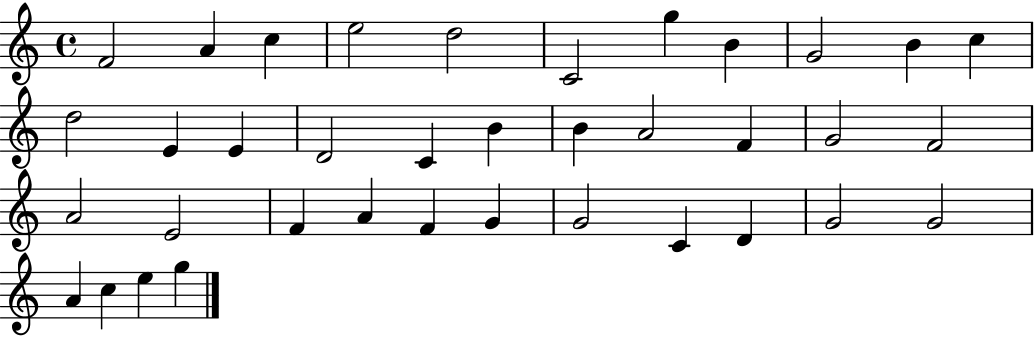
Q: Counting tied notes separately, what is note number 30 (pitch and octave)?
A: C4